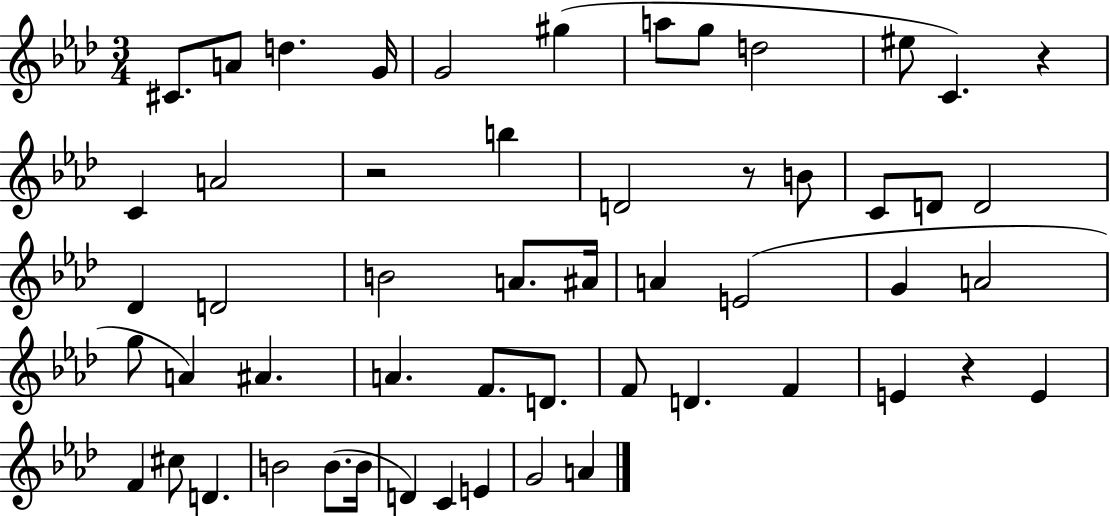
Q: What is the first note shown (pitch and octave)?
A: C#4